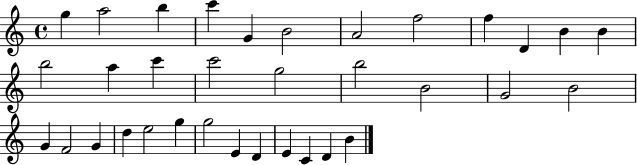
X:1
T:
M:C
L:1/8
K:C
g2 a4 b2 | c'2 G2 B4 | A4 f4 | f2 D2 B2 B2 |
b4 a2 c'2 | c'4 g4 | b4 B4 | G4 B4 |
G2 F4 G2 | d2 e4 g2 | g4 E2 D2 | E2 C2 D2 B2 |]